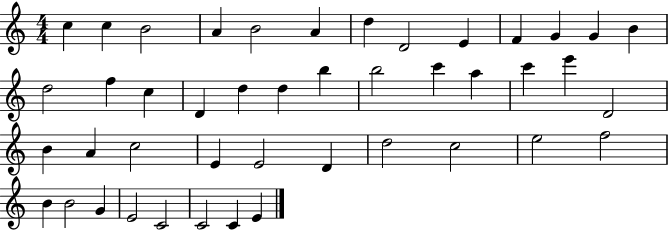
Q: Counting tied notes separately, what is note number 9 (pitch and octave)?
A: E4